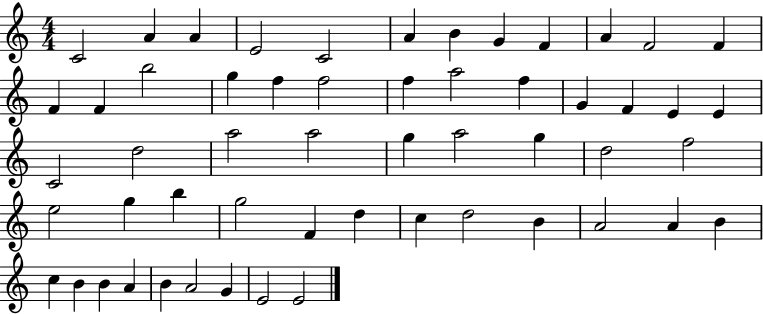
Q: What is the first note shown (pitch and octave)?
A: C4